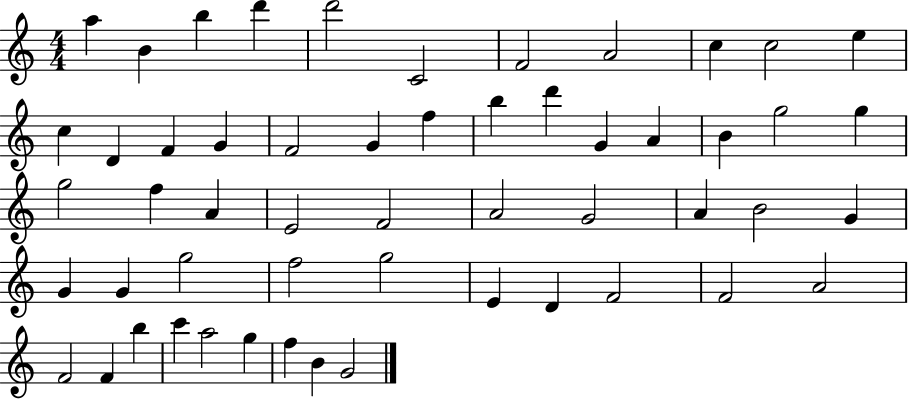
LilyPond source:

{
  \clef treble
  \numericTimeSignature
  \time 4/4
  \key c \major
  a''4 b'4 b''4 d'''4 | d'''2 c'2 | f'2 a'2 | c''4 c''2 e''4 | \break c''4 d'4 f'4 g'4 | f'2 g'4 f''4 | b''4 d'''4 g'4 a'4 | b'4 g''2 g''4 | \break g''2 f''4 a'4 | e'2 f'2 | a'2 g'2 | a'4 b'2 g'4 | \break g'4 g'4 g''2 | f''2 g''2 | e'4 d'4 f'2 | f'2 a'2 | \break f'2 f'4 b''4 | c'''4 a''2 g''4 | f''4 b'4 g'2 | \bar "|."
}